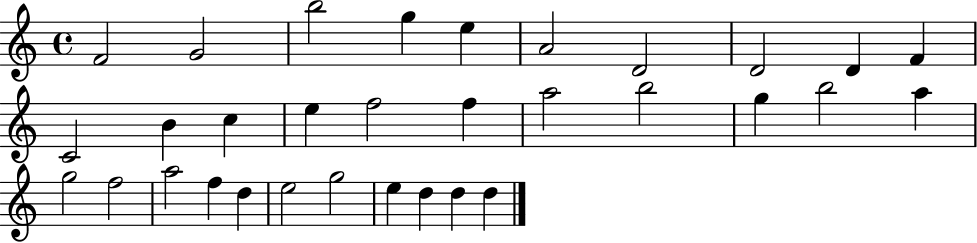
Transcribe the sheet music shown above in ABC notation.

X:1
T:
M:C
L:1/8
K:C
F4 G4 | b4 g2 e2 | A4 D4 | D4 D2 F2 |
C4 B2 c2 | e2 f4 f2 | a4 b4 | g2 b4 a2 |
g4 f4 | a4 f2 d2 | e4 g4 | e2 d2 d2 d2 |]